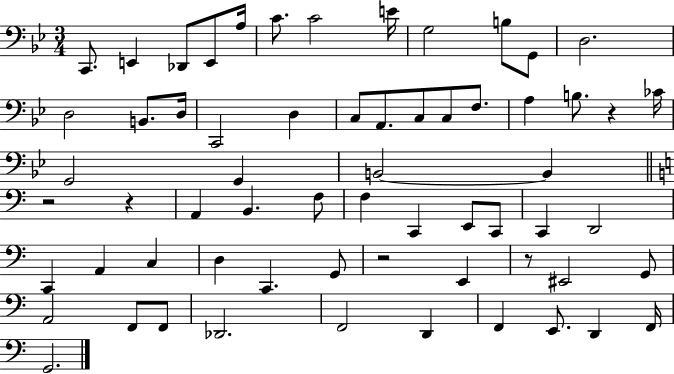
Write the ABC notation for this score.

X:1
T:
M:3/4
L:1/8
K:Bb clef=bass
C,,3/2 =E,,2 _D,, =E,, A,/2 | C3/2 C4 =E/2 | G,4 =B, G,, | D,6 |
D,4 =B,,3/2 D,/2 | C,,4 D,2 | C, A,,3/2 C, C, F,3/2 | A,2 =B,3/2 z2 _C/2 |
G,,4 G,,2 | =B,,4- =B,,2 ||
K:C clef=bass
z4 z2 | A,,2 B,,3 F, | F,2 C,,2 E,, C,, | C,,2 D,,4 |
C,,2 A,,2 C,2 | D,2 C,,3 G,, | z4 E,,2 | z ^E,,4 G,, |
A,,4 F,, F,, | _D,,6 | F,,4 D,,2 | F,,2 E,,3/2 D,,2 F,,/2 |
G,,6 |]